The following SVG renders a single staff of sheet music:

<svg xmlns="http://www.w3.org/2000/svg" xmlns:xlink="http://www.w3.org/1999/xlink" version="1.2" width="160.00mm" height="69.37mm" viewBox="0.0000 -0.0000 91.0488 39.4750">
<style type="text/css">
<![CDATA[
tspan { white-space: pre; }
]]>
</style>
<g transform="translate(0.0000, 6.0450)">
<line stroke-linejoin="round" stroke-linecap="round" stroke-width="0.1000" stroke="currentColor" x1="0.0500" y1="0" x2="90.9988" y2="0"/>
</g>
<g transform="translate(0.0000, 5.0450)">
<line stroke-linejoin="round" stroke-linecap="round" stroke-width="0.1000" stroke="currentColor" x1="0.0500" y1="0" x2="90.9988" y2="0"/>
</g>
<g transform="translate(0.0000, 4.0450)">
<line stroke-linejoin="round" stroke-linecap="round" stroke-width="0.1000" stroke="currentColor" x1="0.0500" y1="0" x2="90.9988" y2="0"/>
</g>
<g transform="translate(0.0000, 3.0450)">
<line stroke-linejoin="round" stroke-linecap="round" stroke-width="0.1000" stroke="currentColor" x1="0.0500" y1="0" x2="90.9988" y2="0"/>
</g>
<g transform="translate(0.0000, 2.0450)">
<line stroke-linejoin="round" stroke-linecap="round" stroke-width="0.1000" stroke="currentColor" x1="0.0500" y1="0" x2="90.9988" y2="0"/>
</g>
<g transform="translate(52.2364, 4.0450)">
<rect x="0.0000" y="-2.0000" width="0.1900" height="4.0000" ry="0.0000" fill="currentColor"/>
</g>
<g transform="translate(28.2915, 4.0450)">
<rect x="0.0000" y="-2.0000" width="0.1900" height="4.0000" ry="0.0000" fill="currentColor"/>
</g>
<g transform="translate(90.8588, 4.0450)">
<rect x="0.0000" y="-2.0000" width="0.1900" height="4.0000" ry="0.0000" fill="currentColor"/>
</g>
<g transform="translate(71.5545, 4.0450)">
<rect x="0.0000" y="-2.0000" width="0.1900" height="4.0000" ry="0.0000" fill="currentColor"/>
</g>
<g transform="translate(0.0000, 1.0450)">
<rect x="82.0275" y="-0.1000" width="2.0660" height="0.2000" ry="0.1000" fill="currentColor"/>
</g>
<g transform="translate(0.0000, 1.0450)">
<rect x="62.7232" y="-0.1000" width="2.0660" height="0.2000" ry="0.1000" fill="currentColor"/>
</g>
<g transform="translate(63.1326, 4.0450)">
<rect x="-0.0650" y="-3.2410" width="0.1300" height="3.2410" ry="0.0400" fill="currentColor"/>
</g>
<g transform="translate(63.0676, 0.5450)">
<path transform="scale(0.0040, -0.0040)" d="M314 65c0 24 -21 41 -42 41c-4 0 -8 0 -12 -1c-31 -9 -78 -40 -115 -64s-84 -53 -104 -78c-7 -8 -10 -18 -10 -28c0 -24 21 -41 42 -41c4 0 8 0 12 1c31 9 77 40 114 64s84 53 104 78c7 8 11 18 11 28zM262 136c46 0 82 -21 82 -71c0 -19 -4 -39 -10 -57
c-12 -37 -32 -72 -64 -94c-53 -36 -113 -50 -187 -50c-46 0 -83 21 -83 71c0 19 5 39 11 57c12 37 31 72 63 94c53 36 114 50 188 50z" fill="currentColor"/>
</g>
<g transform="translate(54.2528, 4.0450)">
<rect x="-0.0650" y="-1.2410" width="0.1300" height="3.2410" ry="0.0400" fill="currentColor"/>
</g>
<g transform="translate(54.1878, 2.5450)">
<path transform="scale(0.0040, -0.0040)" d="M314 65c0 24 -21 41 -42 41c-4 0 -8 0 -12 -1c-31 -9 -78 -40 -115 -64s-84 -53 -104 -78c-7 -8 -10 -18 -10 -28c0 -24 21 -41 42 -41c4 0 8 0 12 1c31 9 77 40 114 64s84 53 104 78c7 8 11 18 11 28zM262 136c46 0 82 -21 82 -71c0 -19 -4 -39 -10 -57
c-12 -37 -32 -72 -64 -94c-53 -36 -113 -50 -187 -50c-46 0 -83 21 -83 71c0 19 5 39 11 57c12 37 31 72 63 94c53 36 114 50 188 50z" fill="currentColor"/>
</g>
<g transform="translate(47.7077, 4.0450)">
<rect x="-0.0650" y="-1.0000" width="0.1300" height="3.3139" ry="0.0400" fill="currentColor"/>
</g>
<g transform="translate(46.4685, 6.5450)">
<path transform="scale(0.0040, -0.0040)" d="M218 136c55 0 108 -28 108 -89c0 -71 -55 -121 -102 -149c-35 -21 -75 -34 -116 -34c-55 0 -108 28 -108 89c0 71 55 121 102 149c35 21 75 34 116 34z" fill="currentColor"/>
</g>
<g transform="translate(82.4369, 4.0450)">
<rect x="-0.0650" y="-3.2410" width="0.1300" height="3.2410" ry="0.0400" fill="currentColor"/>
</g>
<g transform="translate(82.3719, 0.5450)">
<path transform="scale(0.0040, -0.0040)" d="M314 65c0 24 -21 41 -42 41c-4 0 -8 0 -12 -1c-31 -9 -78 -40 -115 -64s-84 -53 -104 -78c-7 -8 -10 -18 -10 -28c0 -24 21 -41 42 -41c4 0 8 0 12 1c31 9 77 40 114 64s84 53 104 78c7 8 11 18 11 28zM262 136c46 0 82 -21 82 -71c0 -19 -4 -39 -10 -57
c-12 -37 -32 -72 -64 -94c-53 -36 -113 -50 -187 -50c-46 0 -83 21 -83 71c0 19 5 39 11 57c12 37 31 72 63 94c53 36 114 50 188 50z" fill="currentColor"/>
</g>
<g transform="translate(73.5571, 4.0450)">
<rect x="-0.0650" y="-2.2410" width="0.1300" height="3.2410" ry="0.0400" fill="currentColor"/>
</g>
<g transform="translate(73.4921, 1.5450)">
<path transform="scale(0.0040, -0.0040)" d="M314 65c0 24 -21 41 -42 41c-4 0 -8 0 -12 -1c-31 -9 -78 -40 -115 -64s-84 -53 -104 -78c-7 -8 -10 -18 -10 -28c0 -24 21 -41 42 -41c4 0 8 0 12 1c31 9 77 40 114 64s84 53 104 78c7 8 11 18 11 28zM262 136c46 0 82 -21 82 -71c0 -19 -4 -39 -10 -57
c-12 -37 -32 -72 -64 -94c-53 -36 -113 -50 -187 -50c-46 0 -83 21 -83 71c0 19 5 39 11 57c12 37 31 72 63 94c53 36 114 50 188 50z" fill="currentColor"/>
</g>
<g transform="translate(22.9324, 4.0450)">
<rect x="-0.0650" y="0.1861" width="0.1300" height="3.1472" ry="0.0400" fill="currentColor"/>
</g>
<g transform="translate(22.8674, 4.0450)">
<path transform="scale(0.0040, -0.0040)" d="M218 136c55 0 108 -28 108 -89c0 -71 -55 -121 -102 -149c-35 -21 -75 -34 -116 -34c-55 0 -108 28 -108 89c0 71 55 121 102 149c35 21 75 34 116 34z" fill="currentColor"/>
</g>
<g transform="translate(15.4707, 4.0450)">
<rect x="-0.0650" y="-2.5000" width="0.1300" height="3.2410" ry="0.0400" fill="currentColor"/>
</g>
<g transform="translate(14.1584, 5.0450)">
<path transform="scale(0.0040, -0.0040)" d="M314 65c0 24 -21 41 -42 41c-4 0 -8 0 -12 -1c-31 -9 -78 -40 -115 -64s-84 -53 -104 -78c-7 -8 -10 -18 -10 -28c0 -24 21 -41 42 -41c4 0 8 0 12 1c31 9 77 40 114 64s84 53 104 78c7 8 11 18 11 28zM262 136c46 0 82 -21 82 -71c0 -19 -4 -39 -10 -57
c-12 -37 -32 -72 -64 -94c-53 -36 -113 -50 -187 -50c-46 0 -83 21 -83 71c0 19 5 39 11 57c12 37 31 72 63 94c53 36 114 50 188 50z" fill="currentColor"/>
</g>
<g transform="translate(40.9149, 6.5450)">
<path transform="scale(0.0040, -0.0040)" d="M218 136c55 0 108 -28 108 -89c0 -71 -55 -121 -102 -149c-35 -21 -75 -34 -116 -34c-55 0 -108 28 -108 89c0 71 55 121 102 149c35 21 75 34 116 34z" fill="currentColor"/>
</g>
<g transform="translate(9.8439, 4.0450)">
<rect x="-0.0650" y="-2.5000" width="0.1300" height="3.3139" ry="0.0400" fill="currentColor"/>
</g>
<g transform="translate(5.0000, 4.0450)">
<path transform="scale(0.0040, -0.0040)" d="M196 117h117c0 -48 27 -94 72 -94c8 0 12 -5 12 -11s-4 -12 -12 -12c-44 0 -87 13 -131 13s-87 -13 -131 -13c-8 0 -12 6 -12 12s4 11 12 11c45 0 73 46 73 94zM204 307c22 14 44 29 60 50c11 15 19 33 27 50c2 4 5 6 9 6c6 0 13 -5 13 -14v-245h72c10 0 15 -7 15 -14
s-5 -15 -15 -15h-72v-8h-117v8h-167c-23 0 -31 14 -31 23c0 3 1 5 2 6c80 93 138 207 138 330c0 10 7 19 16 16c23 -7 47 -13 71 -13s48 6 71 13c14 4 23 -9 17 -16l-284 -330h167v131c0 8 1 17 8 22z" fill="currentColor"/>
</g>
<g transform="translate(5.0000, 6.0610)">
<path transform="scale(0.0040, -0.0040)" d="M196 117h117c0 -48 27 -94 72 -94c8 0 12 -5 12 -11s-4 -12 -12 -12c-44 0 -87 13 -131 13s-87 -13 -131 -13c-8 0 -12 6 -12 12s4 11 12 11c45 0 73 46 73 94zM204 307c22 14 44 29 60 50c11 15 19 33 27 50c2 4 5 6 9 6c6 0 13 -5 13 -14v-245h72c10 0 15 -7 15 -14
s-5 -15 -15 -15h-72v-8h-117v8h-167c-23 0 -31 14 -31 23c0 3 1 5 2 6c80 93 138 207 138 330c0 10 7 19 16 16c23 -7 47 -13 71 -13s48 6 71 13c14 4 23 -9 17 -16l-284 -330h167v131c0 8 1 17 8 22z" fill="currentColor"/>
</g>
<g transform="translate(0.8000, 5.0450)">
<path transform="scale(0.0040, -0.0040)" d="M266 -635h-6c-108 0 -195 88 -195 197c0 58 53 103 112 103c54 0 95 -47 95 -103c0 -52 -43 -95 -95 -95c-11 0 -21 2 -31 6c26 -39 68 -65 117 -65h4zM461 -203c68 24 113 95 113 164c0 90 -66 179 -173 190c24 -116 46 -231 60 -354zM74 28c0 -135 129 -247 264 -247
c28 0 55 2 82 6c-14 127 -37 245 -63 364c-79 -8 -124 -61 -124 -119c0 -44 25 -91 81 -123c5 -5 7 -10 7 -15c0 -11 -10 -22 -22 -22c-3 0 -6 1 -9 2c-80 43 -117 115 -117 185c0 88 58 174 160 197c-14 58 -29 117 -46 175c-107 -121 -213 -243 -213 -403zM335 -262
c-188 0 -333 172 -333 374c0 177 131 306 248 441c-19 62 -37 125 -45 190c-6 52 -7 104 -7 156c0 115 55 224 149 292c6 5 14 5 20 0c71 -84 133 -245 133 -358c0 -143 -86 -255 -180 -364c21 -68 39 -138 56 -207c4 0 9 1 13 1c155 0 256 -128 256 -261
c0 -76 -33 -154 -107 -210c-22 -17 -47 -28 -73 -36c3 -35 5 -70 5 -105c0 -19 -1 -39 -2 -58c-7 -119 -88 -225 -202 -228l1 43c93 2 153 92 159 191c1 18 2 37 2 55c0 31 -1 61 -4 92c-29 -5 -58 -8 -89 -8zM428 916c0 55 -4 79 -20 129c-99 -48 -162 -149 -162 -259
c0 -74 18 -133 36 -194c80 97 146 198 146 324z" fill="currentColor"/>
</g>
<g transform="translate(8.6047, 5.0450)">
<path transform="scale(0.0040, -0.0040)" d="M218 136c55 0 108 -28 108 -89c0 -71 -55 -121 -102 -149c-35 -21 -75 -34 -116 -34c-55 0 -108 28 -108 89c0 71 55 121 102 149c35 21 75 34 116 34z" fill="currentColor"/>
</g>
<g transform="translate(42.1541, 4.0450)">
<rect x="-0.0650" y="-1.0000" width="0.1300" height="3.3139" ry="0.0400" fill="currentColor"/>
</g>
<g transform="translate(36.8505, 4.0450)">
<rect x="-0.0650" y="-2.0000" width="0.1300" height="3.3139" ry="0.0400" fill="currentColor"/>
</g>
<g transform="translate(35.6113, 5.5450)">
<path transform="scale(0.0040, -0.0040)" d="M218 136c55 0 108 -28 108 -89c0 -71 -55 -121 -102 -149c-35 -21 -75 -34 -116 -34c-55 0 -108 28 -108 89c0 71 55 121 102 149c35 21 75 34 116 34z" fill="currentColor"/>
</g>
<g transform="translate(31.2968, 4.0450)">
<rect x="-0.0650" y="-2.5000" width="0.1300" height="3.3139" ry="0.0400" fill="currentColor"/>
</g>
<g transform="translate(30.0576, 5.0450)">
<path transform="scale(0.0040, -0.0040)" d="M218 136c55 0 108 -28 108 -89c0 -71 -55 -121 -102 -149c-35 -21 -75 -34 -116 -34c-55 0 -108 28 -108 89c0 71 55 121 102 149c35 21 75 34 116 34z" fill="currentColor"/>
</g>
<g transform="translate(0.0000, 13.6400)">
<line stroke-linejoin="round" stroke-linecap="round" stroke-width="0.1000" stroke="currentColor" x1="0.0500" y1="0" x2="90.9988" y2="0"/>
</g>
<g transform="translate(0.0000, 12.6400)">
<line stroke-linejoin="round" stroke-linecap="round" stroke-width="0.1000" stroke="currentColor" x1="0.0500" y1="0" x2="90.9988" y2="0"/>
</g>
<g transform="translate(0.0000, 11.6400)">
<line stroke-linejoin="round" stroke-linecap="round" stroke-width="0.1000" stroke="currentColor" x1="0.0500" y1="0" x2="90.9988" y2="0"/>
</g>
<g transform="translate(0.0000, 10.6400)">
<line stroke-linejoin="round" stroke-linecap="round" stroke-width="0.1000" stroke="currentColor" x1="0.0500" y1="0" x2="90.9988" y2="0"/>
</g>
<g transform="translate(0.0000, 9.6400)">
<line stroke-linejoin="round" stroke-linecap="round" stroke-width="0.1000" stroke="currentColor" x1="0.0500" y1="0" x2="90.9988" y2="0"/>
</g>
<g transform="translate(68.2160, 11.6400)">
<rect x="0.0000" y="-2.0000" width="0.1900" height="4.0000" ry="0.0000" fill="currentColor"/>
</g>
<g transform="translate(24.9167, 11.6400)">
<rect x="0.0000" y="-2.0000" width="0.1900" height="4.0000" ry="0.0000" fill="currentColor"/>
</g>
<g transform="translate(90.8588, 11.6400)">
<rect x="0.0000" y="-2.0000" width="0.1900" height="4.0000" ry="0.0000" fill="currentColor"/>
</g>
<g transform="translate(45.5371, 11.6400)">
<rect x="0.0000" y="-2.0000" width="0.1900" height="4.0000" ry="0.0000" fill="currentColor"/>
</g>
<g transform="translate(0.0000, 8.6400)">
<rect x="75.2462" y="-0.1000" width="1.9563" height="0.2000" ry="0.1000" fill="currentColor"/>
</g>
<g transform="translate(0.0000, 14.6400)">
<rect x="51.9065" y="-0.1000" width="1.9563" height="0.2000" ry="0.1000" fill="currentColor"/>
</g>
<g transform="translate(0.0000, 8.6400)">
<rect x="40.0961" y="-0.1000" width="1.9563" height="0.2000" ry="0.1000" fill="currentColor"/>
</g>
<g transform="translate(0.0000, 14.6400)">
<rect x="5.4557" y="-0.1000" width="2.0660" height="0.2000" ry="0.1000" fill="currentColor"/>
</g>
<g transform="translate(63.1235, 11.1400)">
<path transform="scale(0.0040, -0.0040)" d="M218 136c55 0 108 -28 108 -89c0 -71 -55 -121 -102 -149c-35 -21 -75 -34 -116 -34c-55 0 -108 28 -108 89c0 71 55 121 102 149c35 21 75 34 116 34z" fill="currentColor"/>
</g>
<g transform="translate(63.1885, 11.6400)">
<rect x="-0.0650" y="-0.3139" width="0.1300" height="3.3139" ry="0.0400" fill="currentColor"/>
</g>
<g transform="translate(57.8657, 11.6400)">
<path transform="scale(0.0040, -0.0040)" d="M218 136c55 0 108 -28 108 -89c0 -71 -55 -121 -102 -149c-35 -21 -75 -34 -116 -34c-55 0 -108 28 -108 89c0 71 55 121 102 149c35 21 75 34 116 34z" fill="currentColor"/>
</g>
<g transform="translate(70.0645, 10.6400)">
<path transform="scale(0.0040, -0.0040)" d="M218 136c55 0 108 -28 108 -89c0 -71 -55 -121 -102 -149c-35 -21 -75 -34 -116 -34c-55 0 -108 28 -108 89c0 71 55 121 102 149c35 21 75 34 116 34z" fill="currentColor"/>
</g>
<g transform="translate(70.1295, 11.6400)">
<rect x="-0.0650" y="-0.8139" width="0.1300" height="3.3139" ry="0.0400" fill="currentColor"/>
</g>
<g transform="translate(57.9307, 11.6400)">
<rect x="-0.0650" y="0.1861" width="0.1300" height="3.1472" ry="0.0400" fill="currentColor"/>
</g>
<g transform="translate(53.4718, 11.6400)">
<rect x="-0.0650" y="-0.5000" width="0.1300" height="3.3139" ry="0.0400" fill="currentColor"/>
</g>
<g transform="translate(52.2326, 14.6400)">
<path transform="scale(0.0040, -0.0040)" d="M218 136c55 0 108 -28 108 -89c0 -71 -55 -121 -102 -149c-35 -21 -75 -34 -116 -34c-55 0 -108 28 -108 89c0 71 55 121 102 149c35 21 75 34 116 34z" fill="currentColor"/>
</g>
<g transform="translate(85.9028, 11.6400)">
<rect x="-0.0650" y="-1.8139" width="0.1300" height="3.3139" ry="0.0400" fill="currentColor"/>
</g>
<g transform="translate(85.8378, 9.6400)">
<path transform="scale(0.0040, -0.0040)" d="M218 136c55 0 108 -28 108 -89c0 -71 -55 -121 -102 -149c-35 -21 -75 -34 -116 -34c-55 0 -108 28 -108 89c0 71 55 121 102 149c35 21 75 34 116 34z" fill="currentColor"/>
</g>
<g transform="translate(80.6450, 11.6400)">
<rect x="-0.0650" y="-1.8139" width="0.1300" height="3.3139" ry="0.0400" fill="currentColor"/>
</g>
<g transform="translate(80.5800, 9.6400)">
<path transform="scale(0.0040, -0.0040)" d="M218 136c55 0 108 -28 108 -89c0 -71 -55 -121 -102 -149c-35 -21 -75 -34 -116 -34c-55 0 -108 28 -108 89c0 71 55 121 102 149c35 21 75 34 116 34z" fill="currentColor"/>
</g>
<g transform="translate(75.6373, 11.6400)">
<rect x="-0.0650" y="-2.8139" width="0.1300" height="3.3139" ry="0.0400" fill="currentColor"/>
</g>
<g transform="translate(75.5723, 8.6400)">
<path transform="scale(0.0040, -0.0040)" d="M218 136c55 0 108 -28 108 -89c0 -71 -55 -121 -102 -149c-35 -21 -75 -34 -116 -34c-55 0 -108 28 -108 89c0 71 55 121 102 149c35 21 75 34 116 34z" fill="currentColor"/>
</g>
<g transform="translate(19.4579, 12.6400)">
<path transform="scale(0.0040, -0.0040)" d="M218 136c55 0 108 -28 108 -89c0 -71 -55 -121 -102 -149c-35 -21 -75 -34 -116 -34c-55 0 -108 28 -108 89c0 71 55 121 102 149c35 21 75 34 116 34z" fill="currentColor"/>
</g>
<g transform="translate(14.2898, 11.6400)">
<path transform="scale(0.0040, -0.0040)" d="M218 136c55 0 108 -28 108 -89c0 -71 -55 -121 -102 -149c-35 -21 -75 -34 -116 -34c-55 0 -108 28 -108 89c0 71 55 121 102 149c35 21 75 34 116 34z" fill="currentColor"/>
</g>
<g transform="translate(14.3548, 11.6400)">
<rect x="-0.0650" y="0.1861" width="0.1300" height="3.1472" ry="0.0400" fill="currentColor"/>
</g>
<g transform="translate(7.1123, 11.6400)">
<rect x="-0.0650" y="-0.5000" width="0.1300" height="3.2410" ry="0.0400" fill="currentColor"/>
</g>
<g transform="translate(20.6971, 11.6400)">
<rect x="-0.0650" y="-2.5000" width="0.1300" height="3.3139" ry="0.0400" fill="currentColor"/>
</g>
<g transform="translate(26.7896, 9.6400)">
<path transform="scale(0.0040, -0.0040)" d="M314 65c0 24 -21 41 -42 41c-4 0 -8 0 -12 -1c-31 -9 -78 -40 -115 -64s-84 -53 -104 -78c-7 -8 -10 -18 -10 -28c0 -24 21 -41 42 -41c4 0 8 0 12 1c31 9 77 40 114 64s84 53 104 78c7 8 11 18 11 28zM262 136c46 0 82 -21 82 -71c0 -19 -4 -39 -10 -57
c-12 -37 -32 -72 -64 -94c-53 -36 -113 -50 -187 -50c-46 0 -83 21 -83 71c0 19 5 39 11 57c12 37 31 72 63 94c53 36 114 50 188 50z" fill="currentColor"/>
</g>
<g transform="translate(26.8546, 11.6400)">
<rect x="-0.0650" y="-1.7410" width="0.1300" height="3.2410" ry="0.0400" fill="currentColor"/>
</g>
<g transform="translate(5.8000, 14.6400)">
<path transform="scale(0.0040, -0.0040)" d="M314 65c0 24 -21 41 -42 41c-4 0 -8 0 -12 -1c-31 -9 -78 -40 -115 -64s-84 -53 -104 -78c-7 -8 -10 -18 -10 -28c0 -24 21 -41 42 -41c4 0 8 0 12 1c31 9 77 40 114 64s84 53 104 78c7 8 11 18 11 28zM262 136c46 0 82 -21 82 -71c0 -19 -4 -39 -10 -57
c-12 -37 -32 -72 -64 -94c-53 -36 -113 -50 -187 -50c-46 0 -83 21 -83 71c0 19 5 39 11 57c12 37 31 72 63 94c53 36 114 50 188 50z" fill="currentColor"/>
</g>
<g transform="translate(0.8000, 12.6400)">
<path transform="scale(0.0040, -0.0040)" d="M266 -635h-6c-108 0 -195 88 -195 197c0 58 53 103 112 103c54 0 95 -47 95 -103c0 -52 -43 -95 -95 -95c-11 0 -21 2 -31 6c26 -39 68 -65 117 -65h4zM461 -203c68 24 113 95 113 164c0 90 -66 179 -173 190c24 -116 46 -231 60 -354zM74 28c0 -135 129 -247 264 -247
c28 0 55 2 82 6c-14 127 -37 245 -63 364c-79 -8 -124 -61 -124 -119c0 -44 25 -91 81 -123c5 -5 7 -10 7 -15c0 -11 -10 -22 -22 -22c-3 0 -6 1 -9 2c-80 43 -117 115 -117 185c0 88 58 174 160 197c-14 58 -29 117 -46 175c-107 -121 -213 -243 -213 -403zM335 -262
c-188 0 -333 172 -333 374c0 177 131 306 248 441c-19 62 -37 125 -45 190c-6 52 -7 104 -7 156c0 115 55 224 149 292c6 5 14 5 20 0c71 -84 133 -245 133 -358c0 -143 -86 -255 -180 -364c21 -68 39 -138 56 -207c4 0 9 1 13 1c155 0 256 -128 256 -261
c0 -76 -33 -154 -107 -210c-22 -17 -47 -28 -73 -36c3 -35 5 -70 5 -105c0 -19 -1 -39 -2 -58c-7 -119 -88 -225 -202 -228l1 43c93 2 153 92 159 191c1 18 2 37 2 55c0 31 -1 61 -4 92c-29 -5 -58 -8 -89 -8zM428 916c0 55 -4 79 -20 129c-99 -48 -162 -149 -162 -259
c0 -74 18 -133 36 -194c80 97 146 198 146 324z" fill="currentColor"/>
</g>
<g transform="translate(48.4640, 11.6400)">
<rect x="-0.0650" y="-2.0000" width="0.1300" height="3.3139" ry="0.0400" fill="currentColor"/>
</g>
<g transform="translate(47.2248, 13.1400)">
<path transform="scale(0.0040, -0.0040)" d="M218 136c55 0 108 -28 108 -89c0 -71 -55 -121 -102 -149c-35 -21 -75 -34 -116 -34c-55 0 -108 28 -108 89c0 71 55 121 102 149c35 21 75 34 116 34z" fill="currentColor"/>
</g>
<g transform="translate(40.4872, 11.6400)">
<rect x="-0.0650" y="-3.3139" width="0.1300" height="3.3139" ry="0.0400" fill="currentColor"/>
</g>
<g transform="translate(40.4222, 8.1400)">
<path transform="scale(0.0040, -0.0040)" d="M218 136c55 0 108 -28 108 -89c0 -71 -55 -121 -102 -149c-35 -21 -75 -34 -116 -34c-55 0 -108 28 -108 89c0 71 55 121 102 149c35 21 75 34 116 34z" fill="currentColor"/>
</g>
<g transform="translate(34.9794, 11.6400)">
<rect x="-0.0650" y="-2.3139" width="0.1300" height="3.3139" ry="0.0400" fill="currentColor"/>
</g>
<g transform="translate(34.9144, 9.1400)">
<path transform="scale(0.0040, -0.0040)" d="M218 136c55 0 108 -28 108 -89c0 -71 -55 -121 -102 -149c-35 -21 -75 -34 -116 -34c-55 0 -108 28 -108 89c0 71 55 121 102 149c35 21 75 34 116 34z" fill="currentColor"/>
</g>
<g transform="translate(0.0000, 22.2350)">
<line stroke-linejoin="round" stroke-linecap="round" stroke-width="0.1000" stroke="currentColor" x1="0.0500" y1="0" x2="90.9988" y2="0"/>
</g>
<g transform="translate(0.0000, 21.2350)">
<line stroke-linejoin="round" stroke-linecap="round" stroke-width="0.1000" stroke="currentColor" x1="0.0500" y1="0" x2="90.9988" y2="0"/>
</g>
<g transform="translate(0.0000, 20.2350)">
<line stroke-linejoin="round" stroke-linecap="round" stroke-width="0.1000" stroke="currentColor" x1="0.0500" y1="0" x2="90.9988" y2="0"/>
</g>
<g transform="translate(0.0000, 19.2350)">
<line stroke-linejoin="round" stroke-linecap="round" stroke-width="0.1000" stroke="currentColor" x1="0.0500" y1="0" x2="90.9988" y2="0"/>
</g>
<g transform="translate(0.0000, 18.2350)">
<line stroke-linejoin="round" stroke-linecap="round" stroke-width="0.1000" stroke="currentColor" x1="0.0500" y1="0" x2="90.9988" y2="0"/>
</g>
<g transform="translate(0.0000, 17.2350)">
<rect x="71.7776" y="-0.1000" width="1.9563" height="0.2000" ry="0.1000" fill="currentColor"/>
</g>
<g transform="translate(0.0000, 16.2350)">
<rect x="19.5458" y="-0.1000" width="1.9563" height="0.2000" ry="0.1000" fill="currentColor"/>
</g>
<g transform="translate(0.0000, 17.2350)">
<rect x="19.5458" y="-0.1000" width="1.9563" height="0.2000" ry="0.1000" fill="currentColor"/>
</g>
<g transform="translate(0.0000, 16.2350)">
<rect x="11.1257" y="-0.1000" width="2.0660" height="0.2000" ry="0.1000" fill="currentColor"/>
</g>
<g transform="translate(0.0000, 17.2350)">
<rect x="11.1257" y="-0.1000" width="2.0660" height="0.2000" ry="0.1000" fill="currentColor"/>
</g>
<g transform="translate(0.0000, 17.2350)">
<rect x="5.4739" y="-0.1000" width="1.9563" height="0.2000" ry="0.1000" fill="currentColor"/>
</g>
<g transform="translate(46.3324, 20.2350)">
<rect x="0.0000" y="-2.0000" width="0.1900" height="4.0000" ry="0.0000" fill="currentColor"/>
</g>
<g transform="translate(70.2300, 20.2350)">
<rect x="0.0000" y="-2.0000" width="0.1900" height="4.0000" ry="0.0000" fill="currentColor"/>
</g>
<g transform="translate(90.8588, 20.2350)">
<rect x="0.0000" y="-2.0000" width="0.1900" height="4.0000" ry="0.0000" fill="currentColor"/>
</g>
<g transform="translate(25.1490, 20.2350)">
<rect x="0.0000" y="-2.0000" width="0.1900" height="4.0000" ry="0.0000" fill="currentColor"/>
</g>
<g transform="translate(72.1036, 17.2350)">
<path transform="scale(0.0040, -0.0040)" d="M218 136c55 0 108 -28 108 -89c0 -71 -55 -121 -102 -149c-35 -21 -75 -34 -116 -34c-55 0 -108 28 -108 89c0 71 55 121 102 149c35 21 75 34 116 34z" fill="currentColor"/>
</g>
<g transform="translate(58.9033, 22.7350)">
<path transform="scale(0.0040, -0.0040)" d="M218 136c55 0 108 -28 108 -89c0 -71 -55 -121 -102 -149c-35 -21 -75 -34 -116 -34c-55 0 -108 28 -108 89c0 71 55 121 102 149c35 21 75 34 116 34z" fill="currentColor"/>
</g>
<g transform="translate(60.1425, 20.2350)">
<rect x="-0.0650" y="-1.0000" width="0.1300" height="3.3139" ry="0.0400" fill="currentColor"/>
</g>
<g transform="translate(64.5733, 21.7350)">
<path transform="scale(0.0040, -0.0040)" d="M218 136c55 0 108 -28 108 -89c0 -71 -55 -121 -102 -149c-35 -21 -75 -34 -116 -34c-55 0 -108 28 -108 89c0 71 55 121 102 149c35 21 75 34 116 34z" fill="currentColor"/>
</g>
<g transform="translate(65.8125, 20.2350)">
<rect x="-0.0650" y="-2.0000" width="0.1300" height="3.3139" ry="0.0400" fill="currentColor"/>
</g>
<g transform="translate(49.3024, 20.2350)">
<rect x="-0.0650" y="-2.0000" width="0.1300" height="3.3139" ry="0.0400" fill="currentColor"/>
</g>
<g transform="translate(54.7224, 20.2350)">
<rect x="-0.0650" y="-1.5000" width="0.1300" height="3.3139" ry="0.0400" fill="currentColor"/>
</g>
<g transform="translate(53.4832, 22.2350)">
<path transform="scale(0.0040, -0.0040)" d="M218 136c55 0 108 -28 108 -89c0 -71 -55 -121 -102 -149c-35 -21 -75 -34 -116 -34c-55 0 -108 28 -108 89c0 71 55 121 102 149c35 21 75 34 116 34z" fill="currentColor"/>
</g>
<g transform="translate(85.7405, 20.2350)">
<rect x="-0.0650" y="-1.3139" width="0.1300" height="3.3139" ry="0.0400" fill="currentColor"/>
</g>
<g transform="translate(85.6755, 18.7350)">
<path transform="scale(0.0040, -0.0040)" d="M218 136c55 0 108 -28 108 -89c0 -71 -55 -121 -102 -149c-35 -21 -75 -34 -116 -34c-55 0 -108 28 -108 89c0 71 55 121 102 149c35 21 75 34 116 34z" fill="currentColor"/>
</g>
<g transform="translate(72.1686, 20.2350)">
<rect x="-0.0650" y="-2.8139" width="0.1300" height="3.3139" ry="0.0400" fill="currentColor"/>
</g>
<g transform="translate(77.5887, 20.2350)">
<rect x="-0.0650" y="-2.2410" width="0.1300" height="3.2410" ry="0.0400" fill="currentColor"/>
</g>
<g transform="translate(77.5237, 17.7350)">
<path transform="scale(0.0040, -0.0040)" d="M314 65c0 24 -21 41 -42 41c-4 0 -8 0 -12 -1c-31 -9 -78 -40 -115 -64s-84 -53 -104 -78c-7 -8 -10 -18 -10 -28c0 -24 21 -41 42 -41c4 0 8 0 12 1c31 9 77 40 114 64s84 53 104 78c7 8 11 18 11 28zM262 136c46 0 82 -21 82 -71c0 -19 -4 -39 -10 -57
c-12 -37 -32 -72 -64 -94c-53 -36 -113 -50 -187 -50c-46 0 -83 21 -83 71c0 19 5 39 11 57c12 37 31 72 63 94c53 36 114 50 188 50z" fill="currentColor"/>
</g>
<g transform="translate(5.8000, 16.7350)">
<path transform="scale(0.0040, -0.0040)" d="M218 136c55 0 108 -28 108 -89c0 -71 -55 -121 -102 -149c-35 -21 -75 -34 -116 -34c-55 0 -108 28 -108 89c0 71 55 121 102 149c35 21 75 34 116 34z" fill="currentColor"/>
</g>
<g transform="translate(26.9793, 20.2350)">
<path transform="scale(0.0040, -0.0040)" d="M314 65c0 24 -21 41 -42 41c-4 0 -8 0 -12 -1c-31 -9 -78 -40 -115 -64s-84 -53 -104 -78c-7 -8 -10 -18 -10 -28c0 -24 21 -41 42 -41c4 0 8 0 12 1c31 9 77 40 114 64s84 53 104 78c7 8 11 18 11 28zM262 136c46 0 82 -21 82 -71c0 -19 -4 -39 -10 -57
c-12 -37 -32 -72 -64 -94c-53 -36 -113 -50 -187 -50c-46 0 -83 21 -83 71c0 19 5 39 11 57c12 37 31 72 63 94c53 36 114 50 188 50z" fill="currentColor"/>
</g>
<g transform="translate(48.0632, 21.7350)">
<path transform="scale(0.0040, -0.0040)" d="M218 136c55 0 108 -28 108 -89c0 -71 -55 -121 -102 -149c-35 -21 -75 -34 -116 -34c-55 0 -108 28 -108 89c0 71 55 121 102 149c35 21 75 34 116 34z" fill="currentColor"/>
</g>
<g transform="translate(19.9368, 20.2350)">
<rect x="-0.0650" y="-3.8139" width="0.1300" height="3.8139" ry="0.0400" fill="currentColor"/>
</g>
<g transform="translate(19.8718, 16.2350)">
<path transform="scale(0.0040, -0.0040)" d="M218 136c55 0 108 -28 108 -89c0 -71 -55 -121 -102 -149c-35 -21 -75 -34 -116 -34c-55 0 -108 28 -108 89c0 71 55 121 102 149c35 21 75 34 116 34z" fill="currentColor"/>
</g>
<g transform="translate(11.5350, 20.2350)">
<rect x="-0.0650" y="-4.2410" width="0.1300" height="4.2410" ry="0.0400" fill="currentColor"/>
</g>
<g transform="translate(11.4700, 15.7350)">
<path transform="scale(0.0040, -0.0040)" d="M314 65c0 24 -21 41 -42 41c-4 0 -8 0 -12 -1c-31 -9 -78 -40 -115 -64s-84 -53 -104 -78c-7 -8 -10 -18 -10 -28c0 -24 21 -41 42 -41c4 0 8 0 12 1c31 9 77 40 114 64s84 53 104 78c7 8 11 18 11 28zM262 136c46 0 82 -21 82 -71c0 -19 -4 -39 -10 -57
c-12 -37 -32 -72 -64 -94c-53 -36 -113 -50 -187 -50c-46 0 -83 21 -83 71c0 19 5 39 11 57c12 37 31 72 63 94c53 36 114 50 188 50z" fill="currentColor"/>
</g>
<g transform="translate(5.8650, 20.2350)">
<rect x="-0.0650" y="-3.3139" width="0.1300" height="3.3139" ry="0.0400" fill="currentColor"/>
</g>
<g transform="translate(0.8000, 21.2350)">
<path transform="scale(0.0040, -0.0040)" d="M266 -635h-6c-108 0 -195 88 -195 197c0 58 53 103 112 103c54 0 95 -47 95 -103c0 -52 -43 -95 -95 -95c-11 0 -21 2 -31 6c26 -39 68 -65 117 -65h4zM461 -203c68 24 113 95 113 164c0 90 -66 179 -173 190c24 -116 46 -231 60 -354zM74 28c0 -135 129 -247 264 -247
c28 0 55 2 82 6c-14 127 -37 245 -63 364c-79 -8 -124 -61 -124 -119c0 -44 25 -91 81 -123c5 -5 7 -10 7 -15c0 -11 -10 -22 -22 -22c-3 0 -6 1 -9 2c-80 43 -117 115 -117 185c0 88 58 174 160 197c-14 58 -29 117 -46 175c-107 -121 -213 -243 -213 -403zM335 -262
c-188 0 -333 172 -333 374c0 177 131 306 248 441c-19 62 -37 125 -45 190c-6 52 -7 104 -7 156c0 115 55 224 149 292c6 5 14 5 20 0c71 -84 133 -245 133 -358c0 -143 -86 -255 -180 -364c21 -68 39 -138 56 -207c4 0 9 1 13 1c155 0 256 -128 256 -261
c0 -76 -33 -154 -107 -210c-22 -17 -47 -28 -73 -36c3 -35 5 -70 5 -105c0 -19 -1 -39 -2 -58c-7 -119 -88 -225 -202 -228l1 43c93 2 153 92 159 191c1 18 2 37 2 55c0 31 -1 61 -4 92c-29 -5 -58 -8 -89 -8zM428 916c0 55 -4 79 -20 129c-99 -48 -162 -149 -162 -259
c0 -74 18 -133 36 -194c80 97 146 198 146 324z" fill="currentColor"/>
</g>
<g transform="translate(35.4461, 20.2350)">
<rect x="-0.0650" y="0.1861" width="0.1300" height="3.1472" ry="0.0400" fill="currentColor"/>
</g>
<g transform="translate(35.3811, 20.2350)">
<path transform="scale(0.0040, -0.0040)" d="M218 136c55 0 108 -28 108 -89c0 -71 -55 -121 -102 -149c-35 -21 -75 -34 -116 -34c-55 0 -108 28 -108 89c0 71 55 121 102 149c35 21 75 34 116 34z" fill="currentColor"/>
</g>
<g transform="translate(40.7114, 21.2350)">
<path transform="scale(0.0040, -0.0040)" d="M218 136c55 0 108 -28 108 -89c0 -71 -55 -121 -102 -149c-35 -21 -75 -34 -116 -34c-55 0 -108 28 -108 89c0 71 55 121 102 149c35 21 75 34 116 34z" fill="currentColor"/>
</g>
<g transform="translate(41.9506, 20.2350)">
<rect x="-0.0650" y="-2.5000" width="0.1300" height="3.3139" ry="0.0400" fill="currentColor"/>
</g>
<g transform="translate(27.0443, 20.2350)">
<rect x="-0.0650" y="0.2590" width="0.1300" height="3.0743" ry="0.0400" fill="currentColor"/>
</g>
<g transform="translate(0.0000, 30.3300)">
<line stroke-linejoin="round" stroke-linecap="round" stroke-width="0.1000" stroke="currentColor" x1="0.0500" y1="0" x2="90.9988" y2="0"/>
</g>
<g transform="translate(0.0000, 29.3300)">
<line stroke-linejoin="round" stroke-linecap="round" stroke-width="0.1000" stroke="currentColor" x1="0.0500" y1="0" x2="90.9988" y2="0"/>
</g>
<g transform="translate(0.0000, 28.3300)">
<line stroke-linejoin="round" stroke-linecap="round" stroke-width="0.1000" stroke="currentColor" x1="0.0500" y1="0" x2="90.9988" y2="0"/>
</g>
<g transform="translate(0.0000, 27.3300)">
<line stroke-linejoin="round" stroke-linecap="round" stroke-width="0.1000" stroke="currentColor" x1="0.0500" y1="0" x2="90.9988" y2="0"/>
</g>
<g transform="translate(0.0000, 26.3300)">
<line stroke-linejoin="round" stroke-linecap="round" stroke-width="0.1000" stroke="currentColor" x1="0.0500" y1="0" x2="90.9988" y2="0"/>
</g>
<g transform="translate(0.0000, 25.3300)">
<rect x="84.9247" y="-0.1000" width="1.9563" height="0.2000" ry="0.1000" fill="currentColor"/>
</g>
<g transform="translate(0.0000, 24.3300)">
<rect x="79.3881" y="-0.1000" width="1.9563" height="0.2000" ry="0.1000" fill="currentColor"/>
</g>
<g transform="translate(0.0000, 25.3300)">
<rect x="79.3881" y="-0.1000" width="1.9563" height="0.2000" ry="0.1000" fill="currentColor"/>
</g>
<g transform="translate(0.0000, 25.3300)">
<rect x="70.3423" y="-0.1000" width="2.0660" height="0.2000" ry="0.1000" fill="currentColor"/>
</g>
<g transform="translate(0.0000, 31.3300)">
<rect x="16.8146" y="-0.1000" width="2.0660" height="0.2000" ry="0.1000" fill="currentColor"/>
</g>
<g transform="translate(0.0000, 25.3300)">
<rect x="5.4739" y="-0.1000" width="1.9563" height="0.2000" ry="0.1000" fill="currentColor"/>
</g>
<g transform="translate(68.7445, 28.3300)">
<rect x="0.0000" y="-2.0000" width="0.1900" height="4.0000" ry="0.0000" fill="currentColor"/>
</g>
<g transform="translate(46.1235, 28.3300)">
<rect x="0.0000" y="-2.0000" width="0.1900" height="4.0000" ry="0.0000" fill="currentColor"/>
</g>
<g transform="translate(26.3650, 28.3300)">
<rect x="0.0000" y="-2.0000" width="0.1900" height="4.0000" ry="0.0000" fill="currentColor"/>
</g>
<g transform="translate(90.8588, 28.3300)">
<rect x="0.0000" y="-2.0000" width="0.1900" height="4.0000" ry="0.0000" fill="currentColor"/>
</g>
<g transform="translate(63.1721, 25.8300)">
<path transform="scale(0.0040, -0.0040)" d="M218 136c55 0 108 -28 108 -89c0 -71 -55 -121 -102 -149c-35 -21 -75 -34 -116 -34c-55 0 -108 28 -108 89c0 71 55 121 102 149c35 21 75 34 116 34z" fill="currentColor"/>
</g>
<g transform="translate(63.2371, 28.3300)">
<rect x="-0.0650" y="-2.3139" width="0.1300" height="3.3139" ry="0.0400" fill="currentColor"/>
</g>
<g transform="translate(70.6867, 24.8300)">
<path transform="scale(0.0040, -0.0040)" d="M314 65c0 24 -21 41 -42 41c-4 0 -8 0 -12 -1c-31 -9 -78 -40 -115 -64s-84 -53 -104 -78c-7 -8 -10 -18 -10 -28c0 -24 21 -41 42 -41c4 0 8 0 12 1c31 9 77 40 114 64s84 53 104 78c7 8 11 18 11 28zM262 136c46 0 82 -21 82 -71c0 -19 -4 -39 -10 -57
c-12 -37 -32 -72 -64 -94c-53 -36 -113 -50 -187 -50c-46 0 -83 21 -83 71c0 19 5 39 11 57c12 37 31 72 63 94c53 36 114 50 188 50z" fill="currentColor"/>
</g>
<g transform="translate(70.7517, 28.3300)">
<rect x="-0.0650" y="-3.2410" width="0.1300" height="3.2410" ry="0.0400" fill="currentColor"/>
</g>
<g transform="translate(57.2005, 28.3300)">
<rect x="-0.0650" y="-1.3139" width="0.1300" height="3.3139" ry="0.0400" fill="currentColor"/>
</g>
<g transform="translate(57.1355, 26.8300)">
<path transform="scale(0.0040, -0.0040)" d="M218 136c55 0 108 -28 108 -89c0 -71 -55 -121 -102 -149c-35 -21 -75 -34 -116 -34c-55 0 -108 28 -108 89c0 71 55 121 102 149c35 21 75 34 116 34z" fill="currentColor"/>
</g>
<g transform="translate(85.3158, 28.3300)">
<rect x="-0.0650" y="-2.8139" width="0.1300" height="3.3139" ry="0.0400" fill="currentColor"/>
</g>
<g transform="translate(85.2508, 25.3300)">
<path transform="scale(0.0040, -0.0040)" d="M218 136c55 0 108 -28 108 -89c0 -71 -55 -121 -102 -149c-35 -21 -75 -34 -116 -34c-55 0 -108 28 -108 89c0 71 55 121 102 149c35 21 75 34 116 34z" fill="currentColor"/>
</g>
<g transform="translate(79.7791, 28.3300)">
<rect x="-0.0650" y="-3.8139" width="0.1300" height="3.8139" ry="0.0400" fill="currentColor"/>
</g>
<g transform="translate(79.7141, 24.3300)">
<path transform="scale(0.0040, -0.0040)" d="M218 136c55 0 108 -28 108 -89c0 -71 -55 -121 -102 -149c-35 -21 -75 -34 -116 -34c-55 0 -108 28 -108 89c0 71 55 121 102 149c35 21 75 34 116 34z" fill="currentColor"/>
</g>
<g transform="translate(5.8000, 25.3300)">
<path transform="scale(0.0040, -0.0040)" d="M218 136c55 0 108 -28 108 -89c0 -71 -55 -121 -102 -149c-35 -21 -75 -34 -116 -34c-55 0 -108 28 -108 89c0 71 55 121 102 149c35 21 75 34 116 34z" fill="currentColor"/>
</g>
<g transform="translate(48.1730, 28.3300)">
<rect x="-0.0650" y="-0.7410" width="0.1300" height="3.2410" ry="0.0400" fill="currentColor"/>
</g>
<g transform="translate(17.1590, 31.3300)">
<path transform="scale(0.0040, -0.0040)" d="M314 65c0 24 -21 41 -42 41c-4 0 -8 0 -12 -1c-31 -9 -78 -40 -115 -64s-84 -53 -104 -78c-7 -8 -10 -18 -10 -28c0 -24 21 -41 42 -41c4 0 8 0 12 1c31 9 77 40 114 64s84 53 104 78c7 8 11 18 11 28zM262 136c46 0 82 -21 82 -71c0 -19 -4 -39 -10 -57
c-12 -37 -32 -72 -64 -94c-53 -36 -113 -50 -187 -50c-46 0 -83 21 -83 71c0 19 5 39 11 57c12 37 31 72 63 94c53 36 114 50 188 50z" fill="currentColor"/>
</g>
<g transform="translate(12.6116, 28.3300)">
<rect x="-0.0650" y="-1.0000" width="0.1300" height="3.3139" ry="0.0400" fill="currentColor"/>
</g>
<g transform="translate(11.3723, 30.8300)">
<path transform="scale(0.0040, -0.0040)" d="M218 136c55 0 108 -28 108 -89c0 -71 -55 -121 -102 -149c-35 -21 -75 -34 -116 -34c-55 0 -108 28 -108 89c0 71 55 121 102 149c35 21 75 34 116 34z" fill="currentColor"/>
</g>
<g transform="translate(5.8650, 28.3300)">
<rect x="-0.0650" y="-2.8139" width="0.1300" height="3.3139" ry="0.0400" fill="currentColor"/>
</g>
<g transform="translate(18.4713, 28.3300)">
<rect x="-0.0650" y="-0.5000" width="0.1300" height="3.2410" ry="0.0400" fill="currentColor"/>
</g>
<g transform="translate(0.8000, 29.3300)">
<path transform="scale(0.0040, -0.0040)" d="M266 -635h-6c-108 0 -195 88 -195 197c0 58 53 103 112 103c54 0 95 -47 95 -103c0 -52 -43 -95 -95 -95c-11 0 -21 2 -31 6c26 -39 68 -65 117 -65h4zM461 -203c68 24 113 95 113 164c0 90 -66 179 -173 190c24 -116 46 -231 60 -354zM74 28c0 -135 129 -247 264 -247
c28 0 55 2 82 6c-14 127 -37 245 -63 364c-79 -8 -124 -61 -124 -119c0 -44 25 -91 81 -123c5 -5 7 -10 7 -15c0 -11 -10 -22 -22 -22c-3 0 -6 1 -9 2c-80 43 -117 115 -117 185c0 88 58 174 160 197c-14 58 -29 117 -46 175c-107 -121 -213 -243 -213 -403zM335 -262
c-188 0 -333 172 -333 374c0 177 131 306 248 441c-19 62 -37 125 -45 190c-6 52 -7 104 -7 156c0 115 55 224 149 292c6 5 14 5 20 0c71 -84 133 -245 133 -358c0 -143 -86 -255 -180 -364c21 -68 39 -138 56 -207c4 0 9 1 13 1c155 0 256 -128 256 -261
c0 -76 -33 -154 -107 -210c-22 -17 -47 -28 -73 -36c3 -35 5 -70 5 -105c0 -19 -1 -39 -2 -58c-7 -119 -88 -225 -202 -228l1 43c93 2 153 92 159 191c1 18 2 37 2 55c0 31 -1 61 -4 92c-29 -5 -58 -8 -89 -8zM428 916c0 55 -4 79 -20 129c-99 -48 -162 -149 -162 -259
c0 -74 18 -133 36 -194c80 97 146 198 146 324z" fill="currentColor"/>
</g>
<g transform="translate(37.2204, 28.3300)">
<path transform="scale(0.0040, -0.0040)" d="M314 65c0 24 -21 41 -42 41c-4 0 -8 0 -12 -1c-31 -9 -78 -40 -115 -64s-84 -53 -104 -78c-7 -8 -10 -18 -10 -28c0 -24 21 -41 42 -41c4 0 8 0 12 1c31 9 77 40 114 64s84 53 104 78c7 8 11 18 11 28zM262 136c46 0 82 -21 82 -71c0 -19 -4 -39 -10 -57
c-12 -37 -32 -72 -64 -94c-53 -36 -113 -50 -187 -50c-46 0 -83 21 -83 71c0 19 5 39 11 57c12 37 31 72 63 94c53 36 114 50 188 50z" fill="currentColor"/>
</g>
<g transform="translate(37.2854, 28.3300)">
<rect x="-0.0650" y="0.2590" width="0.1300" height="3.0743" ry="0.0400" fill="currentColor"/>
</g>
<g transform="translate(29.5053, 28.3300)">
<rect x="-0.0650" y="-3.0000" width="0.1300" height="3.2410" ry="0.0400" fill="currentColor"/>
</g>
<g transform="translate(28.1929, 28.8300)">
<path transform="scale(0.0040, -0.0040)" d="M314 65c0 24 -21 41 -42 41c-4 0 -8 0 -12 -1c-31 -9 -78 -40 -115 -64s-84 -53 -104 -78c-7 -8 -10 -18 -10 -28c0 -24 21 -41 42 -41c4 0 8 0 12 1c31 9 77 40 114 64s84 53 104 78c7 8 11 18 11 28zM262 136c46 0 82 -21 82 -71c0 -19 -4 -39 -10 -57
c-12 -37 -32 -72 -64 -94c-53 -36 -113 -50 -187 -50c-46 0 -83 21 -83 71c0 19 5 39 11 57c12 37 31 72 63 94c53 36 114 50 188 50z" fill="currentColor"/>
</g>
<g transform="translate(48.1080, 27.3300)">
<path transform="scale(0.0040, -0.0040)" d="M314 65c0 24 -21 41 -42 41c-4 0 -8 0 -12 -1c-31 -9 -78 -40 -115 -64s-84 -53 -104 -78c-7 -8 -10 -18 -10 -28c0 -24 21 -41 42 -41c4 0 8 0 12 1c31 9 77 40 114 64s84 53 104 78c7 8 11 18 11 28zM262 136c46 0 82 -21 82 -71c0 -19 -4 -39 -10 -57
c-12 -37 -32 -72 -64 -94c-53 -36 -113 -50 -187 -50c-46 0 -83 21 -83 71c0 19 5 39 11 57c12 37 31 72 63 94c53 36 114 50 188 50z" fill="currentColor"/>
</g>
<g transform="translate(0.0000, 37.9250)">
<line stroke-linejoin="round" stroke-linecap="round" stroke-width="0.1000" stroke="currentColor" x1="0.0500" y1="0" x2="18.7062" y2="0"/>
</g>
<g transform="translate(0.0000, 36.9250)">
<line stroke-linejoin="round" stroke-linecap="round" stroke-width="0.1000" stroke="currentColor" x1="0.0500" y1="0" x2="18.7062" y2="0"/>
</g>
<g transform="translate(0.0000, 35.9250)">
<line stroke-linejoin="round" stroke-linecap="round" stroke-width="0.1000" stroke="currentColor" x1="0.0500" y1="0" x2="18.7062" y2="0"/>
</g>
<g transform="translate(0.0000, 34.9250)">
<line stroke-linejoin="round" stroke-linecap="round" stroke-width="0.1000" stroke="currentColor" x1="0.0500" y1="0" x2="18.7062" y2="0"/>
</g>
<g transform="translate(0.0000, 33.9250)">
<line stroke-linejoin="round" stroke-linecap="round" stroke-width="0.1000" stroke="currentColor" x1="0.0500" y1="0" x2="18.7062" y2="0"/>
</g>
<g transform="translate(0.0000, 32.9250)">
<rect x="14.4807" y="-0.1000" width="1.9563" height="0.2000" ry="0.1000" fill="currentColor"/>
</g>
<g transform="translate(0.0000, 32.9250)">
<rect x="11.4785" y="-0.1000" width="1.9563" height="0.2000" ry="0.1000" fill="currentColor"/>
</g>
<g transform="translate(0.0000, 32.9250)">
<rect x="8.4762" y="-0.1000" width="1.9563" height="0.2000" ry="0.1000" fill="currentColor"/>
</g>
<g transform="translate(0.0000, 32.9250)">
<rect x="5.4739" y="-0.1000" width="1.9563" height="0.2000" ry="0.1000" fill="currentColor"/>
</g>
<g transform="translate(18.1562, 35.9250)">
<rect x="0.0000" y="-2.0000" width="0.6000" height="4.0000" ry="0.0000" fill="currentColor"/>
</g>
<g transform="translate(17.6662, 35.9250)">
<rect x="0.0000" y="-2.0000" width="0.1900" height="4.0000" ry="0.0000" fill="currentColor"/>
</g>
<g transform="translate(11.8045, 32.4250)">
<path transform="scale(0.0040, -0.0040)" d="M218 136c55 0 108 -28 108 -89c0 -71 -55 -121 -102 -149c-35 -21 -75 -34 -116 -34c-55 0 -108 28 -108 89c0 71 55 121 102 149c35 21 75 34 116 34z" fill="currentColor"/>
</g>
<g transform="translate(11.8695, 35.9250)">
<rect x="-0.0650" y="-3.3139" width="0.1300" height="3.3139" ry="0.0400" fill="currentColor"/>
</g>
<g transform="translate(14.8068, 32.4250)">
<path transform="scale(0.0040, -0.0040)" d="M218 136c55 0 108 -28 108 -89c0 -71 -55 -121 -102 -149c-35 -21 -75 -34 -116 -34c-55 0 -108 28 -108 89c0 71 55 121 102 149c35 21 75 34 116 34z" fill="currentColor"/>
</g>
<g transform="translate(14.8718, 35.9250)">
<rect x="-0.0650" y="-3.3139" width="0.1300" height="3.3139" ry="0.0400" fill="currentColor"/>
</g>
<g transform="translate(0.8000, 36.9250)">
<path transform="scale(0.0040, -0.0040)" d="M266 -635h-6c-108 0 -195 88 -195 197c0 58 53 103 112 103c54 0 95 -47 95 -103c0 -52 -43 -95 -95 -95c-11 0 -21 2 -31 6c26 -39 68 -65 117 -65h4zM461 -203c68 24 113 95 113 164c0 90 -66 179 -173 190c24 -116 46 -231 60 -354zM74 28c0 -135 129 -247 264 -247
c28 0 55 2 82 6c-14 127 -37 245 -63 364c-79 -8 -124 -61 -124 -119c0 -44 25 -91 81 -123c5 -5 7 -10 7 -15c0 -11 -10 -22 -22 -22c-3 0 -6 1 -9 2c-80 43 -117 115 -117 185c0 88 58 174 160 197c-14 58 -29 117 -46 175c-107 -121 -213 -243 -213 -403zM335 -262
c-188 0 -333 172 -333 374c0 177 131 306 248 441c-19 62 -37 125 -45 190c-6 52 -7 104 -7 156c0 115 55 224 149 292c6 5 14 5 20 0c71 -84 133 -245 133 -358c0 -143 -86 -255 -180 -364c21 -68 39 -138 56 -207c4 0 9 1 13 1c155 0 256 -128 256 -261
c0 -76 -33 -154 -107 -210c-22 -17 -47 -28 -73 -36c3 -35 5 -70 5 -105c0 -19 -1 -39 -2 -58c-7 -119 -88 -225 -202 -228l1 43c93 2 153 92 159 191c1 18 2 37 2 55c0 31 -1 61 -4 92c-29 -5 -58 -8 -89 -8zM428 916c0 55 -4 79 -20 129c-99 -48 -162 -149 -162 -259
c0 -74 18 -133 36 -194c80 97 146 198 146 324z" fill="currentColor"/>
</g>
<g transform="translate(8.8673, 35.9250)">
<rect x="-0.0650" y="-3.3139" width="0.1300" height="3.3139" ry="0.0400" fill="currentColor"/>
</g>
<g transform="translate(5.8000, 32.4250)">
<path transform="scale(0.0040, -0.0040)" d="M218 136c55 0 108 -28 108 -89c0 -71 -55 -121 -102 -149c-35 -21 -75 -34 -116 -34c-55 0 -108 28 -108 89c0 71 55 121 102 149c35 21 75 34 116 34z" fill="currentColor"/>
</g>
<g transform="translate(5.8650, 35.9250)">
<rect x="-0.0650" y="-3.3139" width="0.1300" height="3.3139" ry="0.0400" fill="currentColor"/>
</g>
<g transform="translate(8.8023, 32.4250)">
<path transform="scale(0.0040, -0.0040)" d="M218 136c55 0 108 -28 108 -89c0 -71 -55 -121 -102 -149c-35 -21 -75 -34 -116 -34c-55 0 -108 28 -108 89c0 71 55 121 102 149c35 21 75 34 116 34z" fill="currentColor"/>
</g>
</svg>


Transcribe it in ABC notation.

X:1
T:
M:4/4
L:1/8
K:C
G2 G4 B2 | G2 F2 D2 D2 | e4 b4 | g4 b4 |
C4 B2 G2 | f4 g2 b2 | F2 C2 B2 c2 | d2 a2 f2 f2 |
b2 d'4 c'2 | B4 B2 G2 | F2 E2 D2 F2 | a2 g4 e2 |
a2 D2 C4 | A4 B4 | d4 e2 g2 | b4 c'2 a2 |
b2 b2 b2 b2 |]